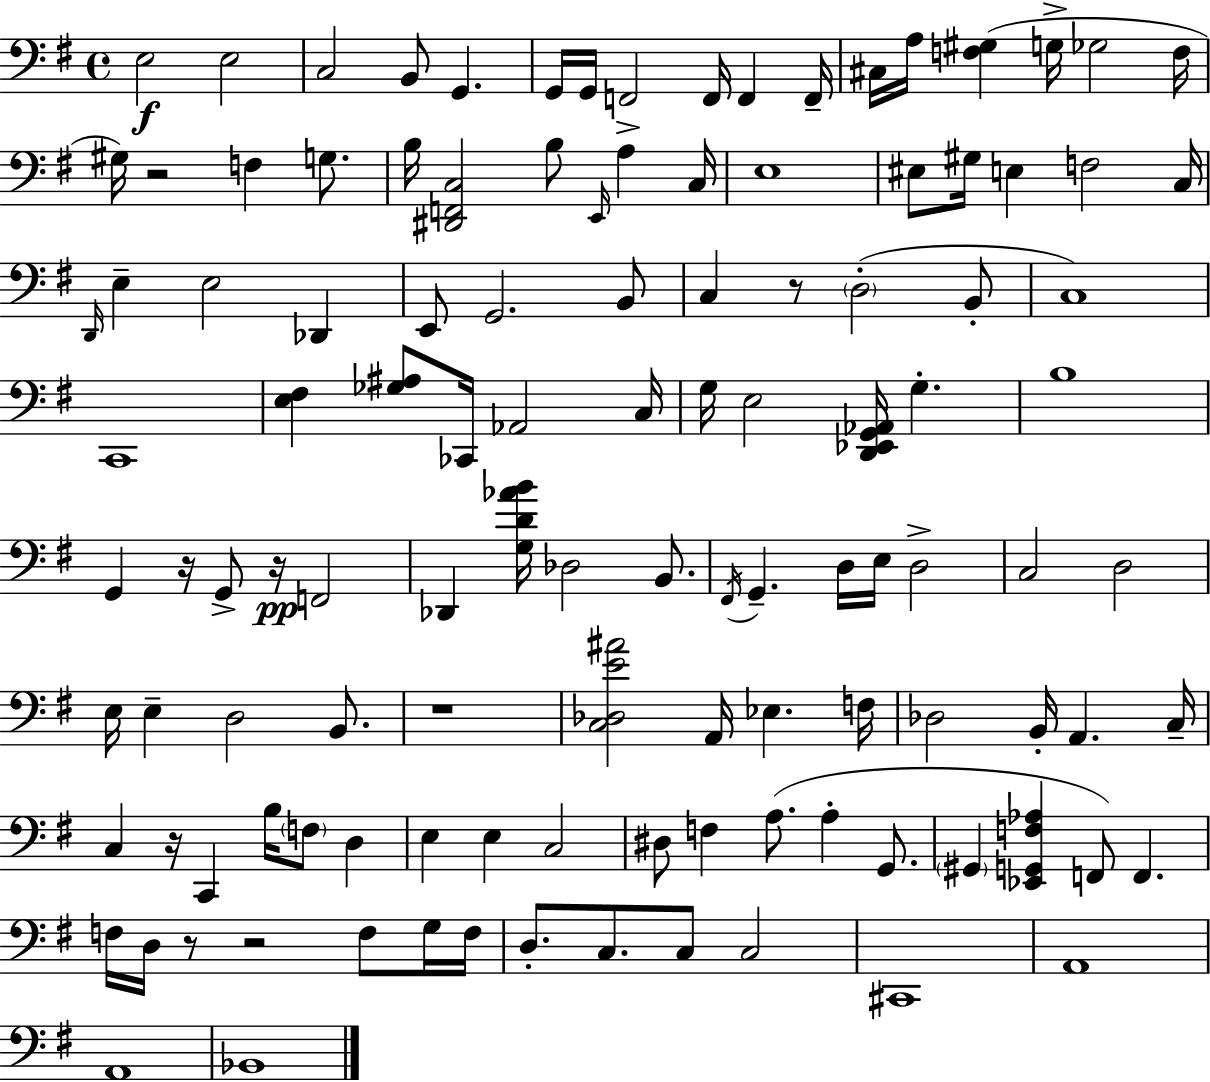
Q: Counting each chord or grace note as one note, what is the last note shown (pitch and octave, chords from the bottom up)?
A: Bb2